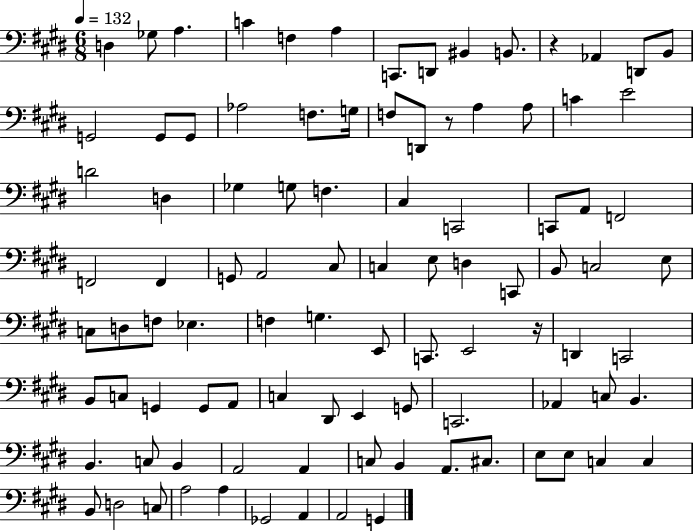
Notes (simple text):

D3/q Gb3/e A3/q. C4/q F3/q A3/q C2/e. D2/e B#2/q B2/e. R/q Ab2/q D2/e B2/e G2/h G2/e G2/e Ab3/h F3/e. G3/s F3/e D2/e R/e A3/q A3/e C4/q E4/h D4/h D3/q Gb3/q G3/e F3/q. C#3/q C2/h C2/e A2/e F2/h F2/h F2/q G2/e A2/h C#3/e C3/q E3/e D3/q C2/e B2/e C3/h E3/e C3/e D3/e F3/e Eb3/q. F3/q G3/q. E2/e C2/e. E2/h R/s D2/q C2/h B2/e C3/e G2/q G2/e A2/e C3/q D#2/e E2/q G2/e C2/h. Ab2/q C3/e B2/q. B2/q. C3/e B2/q A2/h A2/q C3/e B2/q A2/e. C#3/e. E3/e E3/e C3/q C3/q B2/e D3/h C3/e A3/h A3/q Gb2/h A2/q A2/h G2/q